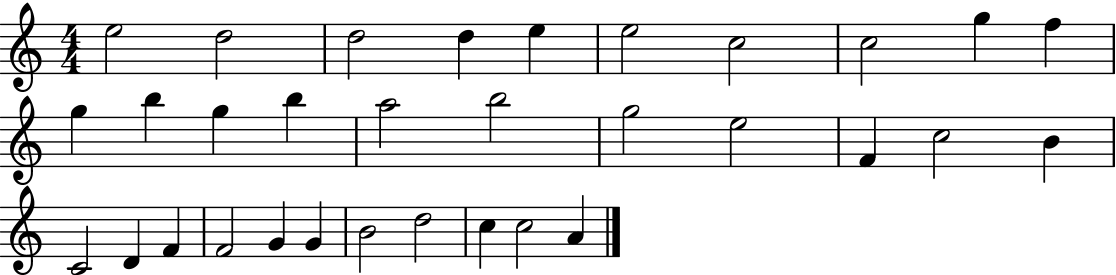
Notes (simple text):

E5/h D5/h D5/h D5/q E5/q E5/h C5/h C5/h G5/q F5/q G5/q B5/q G5/q B5/q A5/h B5/h G5/h E5/h F4/q C5/h B4/q C4/h D4/q F4/q F4/h G4/q G4/q B4/h D5/h C5/q C5/h A4/q